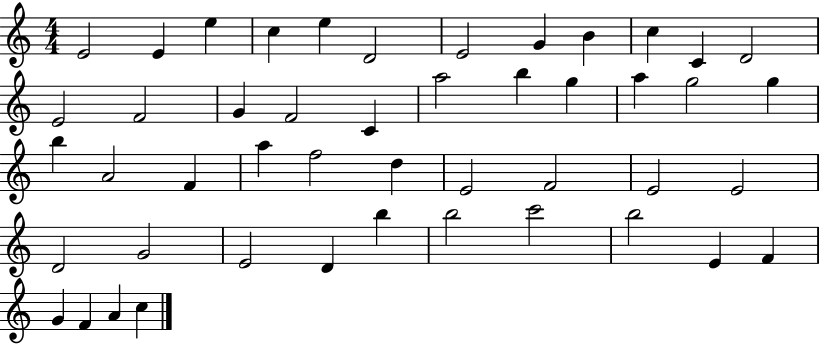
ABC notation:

X:1
T:
M:4/4
L:1/8
K:C
E4 E2 e2 | c2 e2 D4 | E4 G2 B2 | c2 C2 D4 |
E4 F4 | G2 F4 C2 | a4 b2 g2 | a2 g4 g2 |
b2 A4 F2 | a2 f4 d2 | E4 F4 | E4 E4 |
D4 G4 | E4 D2 b2 | b4 c'4 | b4 E2 F2 |
G2 F2 A2 c2 |]